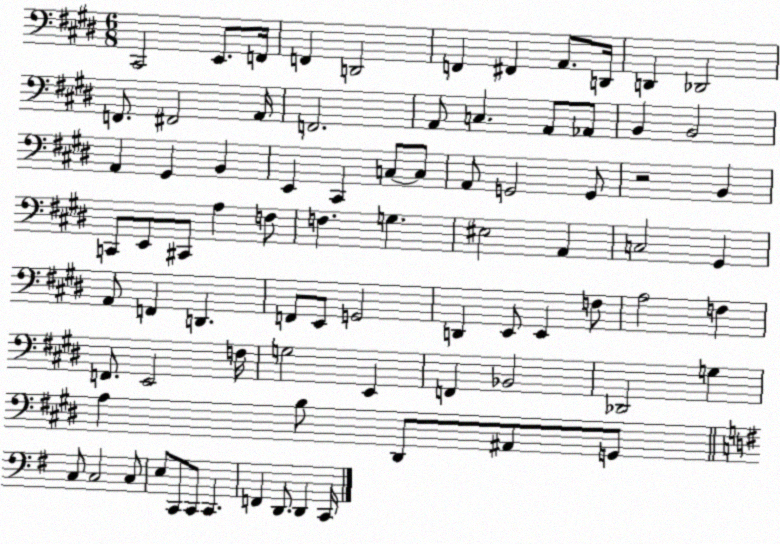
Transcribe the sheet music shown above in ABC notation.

X:1
T:
M:6/8
L:1/8
K:E clef=bass
C,,4 E,,3/2 =F,,/2 | =F,,2 =D,,4 | =F,,2 ^F,,2 A,,3/2 =D,,/2 | =D,,2 _D,,4 |
=F,,3/2 ^F,,4 A,,/2 | =F,,6 | A,, =C,3 A,, _A,, | B,,2 B,,4 |
A,,2 G,,2 B,,2 | E,,2 C,,2 =C,- =C, | A,, =G,,4 =G,, | z4 B,,2 |
=C,, E,, ^C,, A,2 =F, | =F,3 =G,3 | ^E,4 A,,2 | =C,4 G,,2 |
A,, =F,,2 =D,,3 | =F,, E,, =G,,4 | =D,,2 E,, E,,2 =F, | A,4 =F,2 |
=F,,3/2 E,,4 =F,/2 | =G,4 E,,2 | =F,,2 _B,,4 | _D,,4 =G,2 |
A,2 B, D,, ^A,, =G,, ||
K:G clef=bass
C, C,4 C, | E, C,, C,, C,,3 | =F,,2 D,,3/2 D,,2 C,,/2 |]